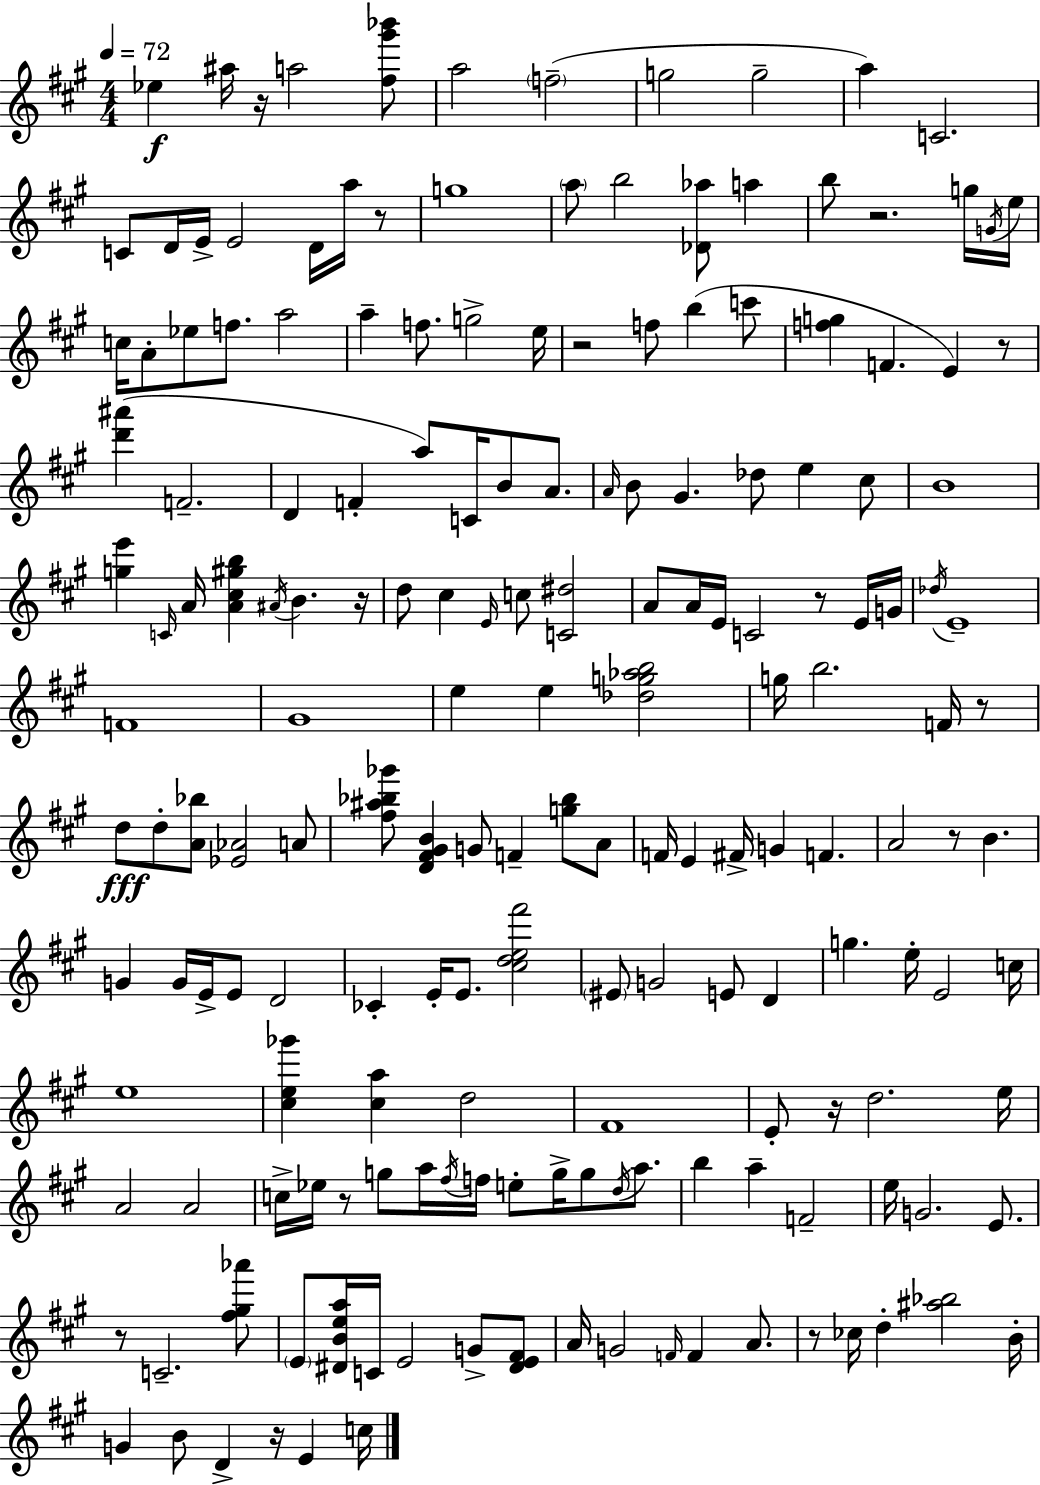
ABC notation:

X:1
T:
M:4/4
L:1/8
Q:1/4=72
K:A
!f!_e2 ^a/2 z/2 =a4 [fg'_b'] | a4 (!tenuto!=f4 | =g4 !tenuto!=g4 | a2) =C6 |
=C D/2 !accent!E/2 E4 D/2 a/2 z | =g8 | a b4 [_D_a] =a2 | b z6 =g/2 {/=G/2} e/2 |
=c/2 .A _e =f3/2 a4 | !tenuto!a2 =f3/2 !accent!=g4 e/2 | z4 =f (b2 =c' | [=f=g]2 =F3 E2) z |
([d'^a']2 !tenuto!=F6 | D2 .=F2 a) =C/2 B A3/2 | {A/2} B G3 _d e2 c | B8 |
[=ge']2 {=C/2} A/2 [A^c^gb]2 {/^A/2} B3 z/2 | d c2 {E/2} =c [=C^d]4 | A A/2 E/2 =C4 z E/2 =G/2 | {/_d/2} !tenuto!E8 |
=F8 | G8 | e2 e2 [_d=g_ab]4 | =g/2 b6 =F/2 z |
!fff!d .d [A_b] [_E_A]4 =A | [f^a_b_g'] [DF^G=B]2 =G !tenuto!=F2 [=g_b] =A | =F/2 E2 !accent!^F/2 =G2 =F3 | A4 z B3 |
=G2 =G/2 !accent!E/2 E D4 | ._C2 .E/2 E3/2 [^cdef']4 | ^E =G4 =E D2 | =g3 .e/2 E4 =c/2 |
e8 | [ce_g']2 [ca]2 d4 | F8 | .E z/2 d6 e/2 |
A4 A4 | !accent!=c/2 _e/2 z =g a/2 {/f/2} =f/2 .=e !accent!=g/2 =g {/d/2} a3/2 | b2 !tenuto!a2 !tenuto!=F4 | e/2 =G6 E3/2 |
z !tenuto!=C6 [fg_a'] | E [^DBea]/2 =C/2 E4 !accent!=G [^DEF] | A/2 =G4 {=F/2} =F2 A3/2 | z _c/2 .d2 [^a_b]4 .=B/2 |
=G2 B !accent!D2 z/2 E2 =c/2 |]